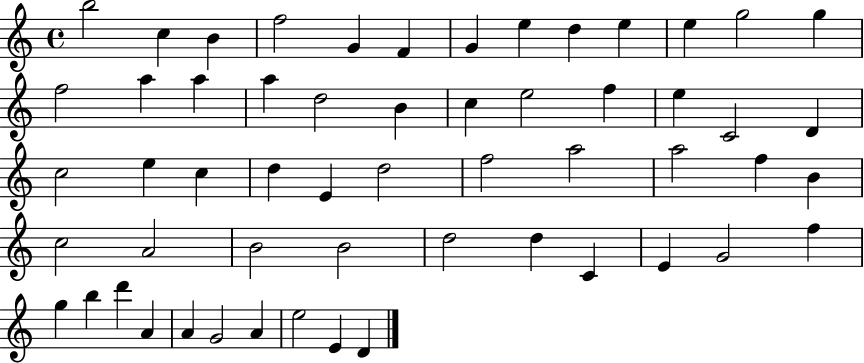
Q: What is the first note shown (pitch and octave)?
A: B5